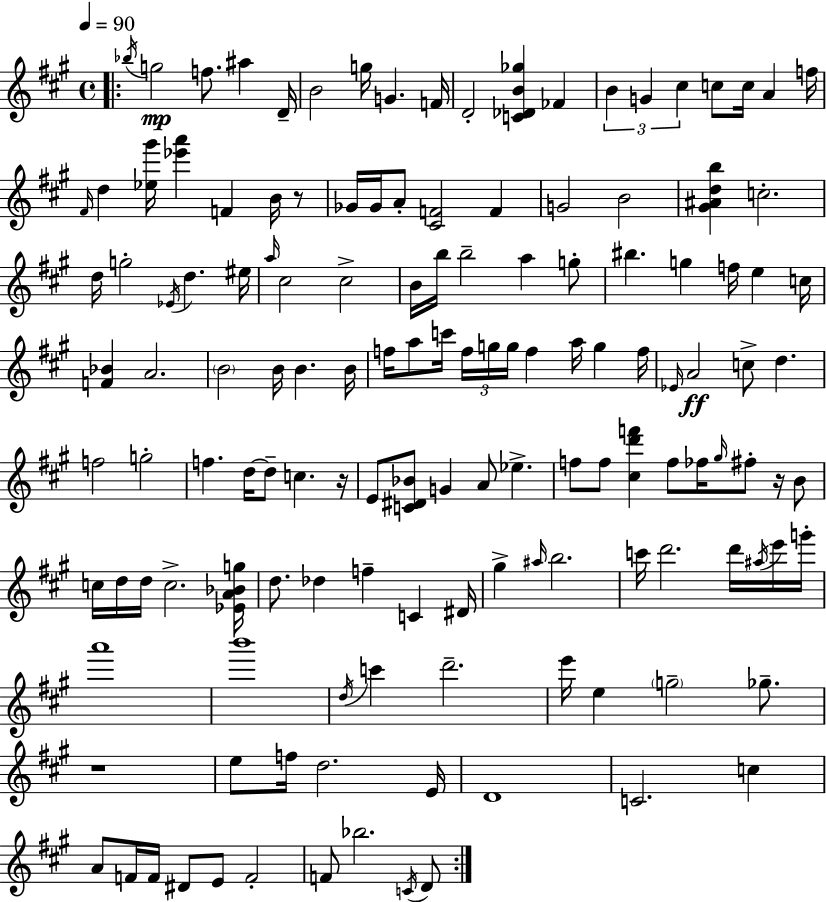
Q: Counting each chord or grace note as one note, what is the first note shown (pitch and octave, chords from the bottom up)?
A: Bb5